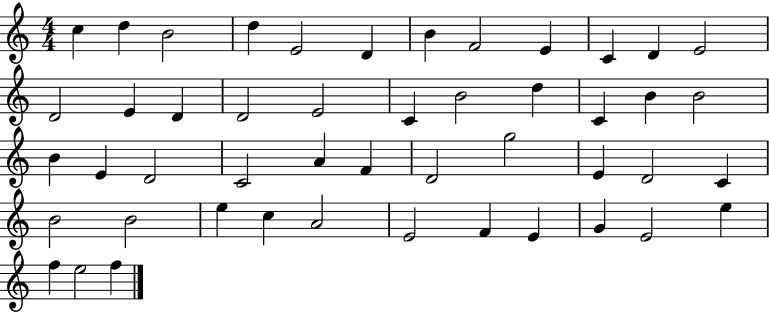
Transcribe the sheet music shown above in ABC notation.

X:1
T:
M:4/4
L:1/8
K:C
c2 d2 B4 | d2 E4 D2 | B2 F4 E2 | C2 D2 E4 |
D4 E2 D2 | D4 E4 | C2 B4 d2 | C2 B2 B4 |
B2 E2 D4 | C4 A2 F2 | D4 g4 | E2 D4 C2 |
B4 B4 | e2 c2 A4 | E4 F2 E2 | G2 E4 e2 |
f2 e4 f2 |]